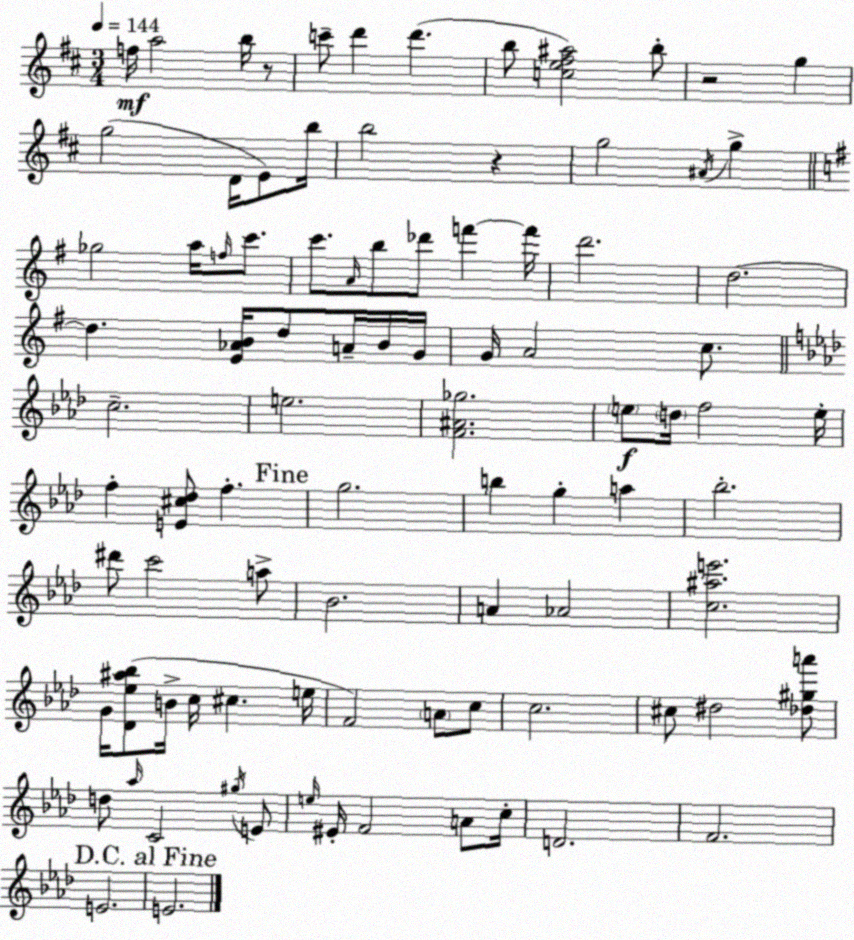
X:1
T:
M:3/4
L:1/8
Q:1/4=144
K:D
!mf!=f/2 a4 b/2 z | !tenuto!=c' d'2 (d'3 | b [=cef^a]4) .b | z4 g2 |
(g4 D/2 E) b/2 | b4 z2 | g4 {/^A/2} !accent!g2 ||
K:Em
_g4 a/2 {=f/2} c'3/2 | c'3/2 {A/2} b _d' =f'2- =f'/2 | d'6 | d6- |
d3 [E_AB]/2 d !tenuto!=A/2 B/2 G/2 | G/2 A4 c3/2 ||
K:Ab
!tenuto!c6 | =e6 | [F^A_g]6 | !f!=e =d/2 f4 .=e/2 |
.f2 [=E^cd] .f3 "^Fine"| g6 | =b2 .g2 =a2 | .b6 |
^d' c'4 !accent!=a | B6 | =A2 _A4 | [c^a=e']6 |
G/2 ([De^ab] !accent!=B/2 c/2 ^c3 =e/2 | F4) =A c | c6 | ^c ^d4 [_d^g=a'] |
=d {a/2} C4 {/^g/2} =E | {=e/2} .^E/2 F4 =A .c/2 | =D6 | F6 |
=E6 | =E6 "^D.C. al Fine"|]